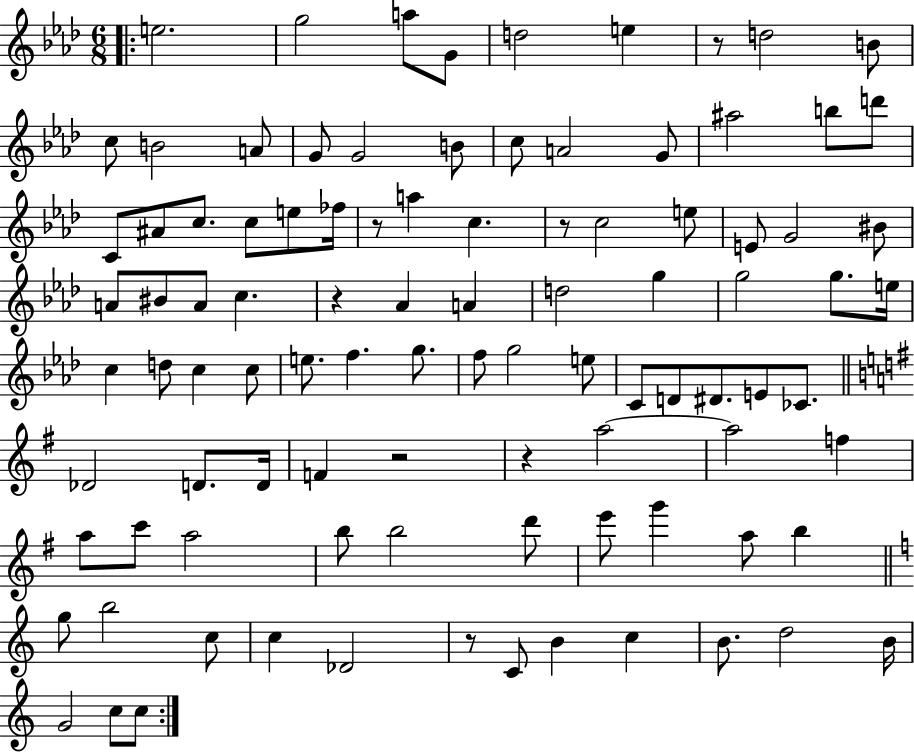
{
  \clef treble
  \numericTimeSignature
  \time 6/8
  \key aes \major
  \repeat volta 2 { \bar ".|:" e''2. | g''2 a''8 g'8 | d''2 e''4 | r8 d''2 b'8 | \break c''8 b'2 a'8 | g'8 g'2 b'8 | c''8 a'2 g'8 | ais''2 b''8 d'''8 | \break c'8 ais'8 c''8. c''8 e''8 fes''16 | r8 a''4 c''4. | r8 c''2 e''8 | e'8 g'2 bis'8 | \break a'8 bis'8 a'8 c''4. | r4 aes'4 a'4 | d''2 g''4 | g''2 g''8. e''16 | \break c''4 d''8 c''4 c''8 | e''8. f''4. g''8. | f''8 g''2 e''8 | c'8 d'8 dis'8. e'8 ces'8. | \break \bar "||" \break \key e \minor des'2 d'8. d'16 | f'4 r2 | r4 a''2~ | a''2 f''4 | \break a''8 c'''8 a''2 | b''8 b''2 d'''8 | e'''8 g'''4 a''8 b''4 | \bar "||" \break \key c \major g''8 b''2 c''8 | c''4 des'2 | r8 c'8 b'4 c''4 | b'8. d''2 b'16 | \break g'2 c''8 c''8 | }
}